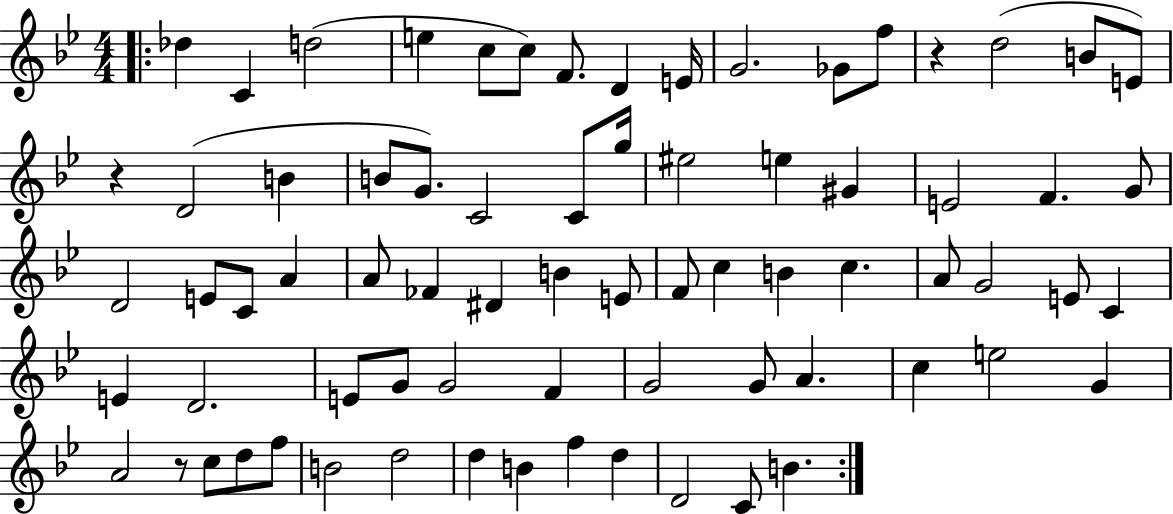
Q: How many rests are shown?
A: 3